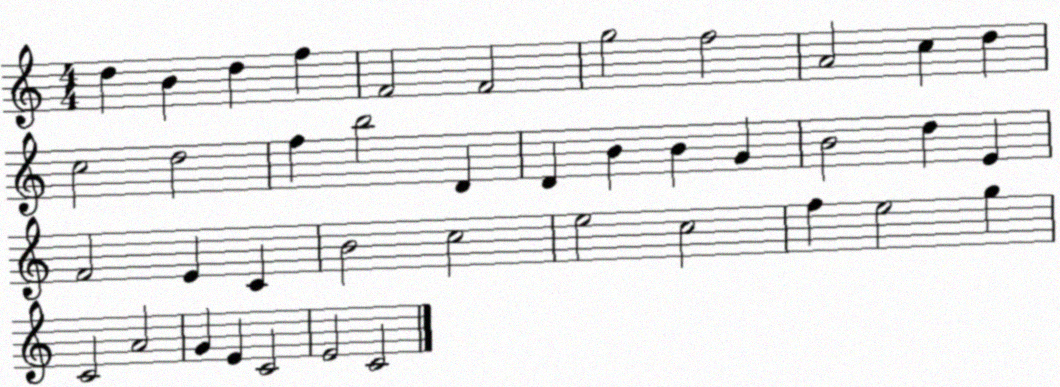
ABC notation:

X:1
T:
M:4/4
L:1/8
K:C
d2 B2 d2 f2 | F4 F4 | g4 f4 | A4 c2 d2 |
c4 d4 | f2 b4 D2 | D2 B2 B2 G2 | B4 d2 E2 |
F4 E2 C2 | B4 c4 | e4 c4 | f2 e4 g2 |
C4 A4 | G2 E2 C4 | E4 C4 |]